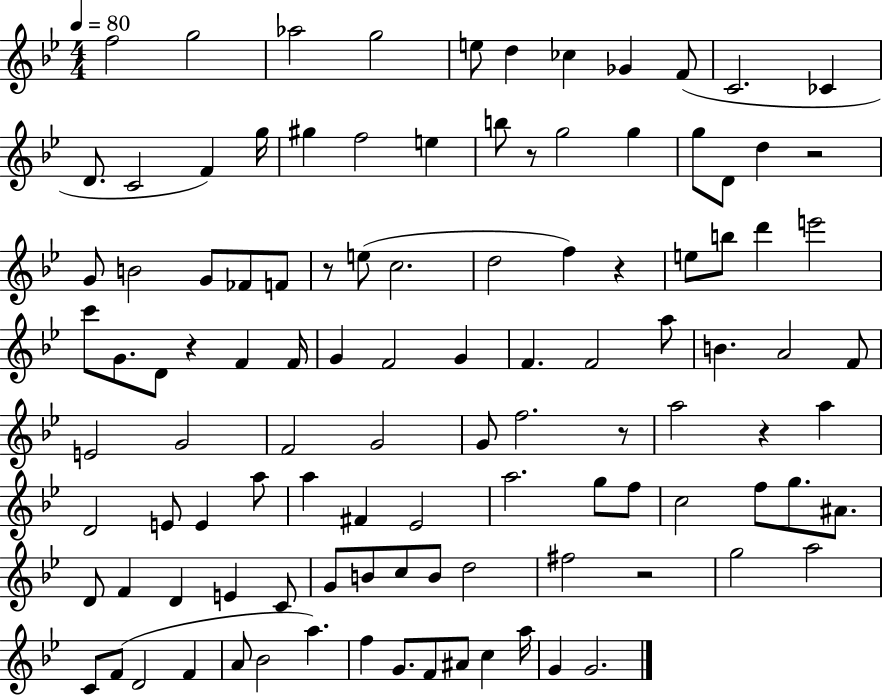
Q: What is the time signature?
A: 4/4